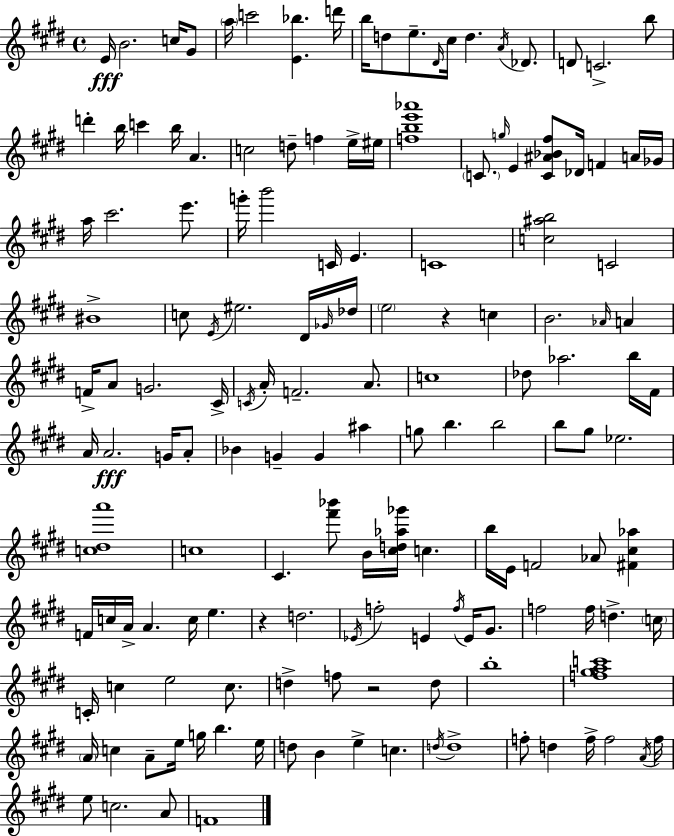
{
  \clef treble
  \time 4/4
  \defaultTimeSignature
  \key e \major
  e'16\fff b'2. c''16 gis'8 | \parenthesize a''16 c'''2 <e' bes''>4. d'''16 | b''16 d''8 e''8.-- \grace { dis'16 } cis''16 d''4. \acciaccatura { a'16 } des'8. | d'8 c'2.-> b''8 | \break d'''4-. b''16 c'''4 b''16 a'4. | c''2 d''8-- f''4 e''16-> eis''16 | <f'' b'' e''' aes'''>1 | \parenthesize c'8. \grace { g''16 } e'4 <c' ais' bes' fis''>8 des'16 f'4 a'16 ges'16 | \break a''16 cis'''2. e'''8. | g'''16-. b'''2 c'16 e'4. | c'1 | <c'' ais'' b''>2 c'2 | \break bis'1-> | c''8 \acciaccatura { e'16 } eis''2. dis'16 \grace { ges'16 } des''16 | \parenthesize e''2 r4 c''4 | b'2. \grace { aes'16 } a'4 | \break f'16-> a'8 g'2. cis'16-> | \acciaccatura { c'16 } a'16-. f'2.-- a'8. | c''1 | des''8 aes''2. b''16 fis'16 | \break a'16 a'2.\fff g'16 a'8-. | bes'4 g'4-- g'4 ais''4 | g''8 b''4. b''2 | b''8 gis''8 ees''2. | \break <c'' dis'' a'''>1 | c''1 | cis'4. <fis''' bes'''>8 b'16 <cis'' d'' aes'' ges'''>16 c''4. | b''16 e'16 f'2 aes'8 <fis' cis'' aes''>4 | \break f'16 c''16 a'16-> a'4. c''16 e''4. | r4 d''2. | \acciaccatura { ees'16 } f''2-. e'4 \acciaccatura { f''16 } e'16 gis'8. | f''2 f''16 d''4.-> \parenthesize c''16 | \break c'16-. c''4 e''2 c''8. | d''4-> f''8 r2 d''8 | b''1-. | <f'' gis'' a'' c'''>1 | \break \parenthesize a'16 c''4 a'8-- e''16 g''16 b''4. e''16 | d''8 b'4 e''4-> c''4. | \acciaccatura { d''16 } d''1-> | f''8-. d''4 f''16-> f''2 \acciaccatura { a'16 } f''16 | \break e''8 c''2. a'8 | f'1 | \bar "|."
}